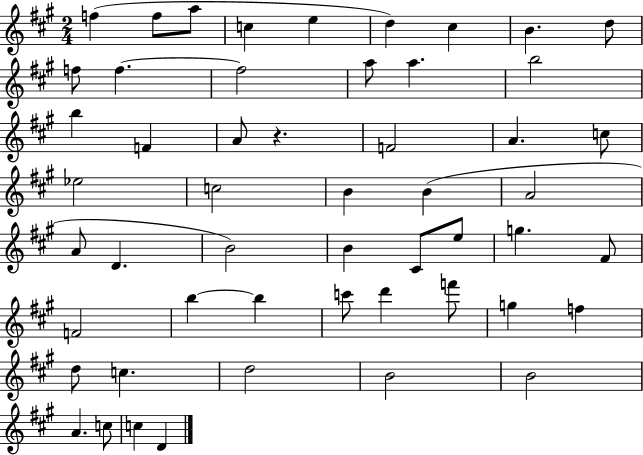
X:1
T:
M:2/4
L:1/8
K:A
(=f2 =f a | =c2 e2 | d2) c2 | B3 d |
=f =f3- | =f4 | a a3 | b4 |
b2 =F2 | A z3 | =F4 | A3 =c |
_e4 | =c4 | B2 (B2 | A4 |
A D3 | B4) | B2 C e | =g3 F |
=F4 | b2- b2 | =c' d'2 =f' | =g2 =f2 |
d =c3 | d4 | B4 | B4 |
A3 =c | =c2 D2 |]